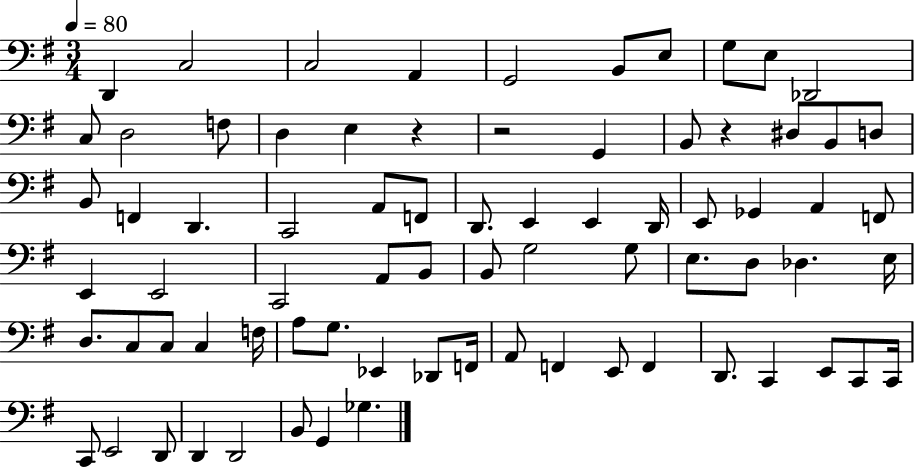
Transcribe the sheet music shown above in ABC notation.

X:1
T:
M:3/4
L:1/8
Q:1/4=80
K:G clef=bass
D,,2 C,4 | C,4 A,,2 | G,,4 B,, E, | G, E, _D,,4 |
C, D,4 =F, | D,2 E,2 z2 | z4 G,,2 | B,, z2 ^D, B,, =D, |
B,, =F,,2 D,,3 | C,,4 A,, =F,, | D,,3/2 E,,2 E,,2 D,,/2 | E,, _G,,2 A,,2 =F,, |
E,,2 E,,4 | C,,4 A,, B,, | B,, G,4 G, | E,3/2 D, _D,3 E,/2 |
D,3/2 C, C, C,2 =F,/2 | A, G,3/2 _E,,2 _D,, =F,,/2 | A,, =F,,2 E,, =F,,2 | D,,3/2 C,,2 E,, C,, C,,/2 |
C,, E,,4 D,, | D,,2 D,,4 | B,, G,,2 _G,3 |]